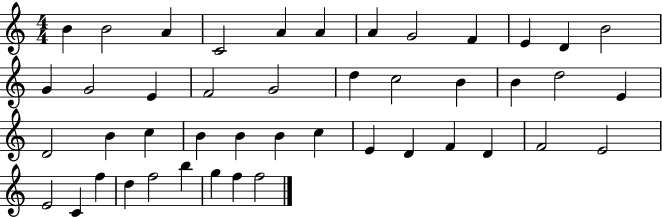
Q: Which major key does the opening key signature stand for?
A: C major